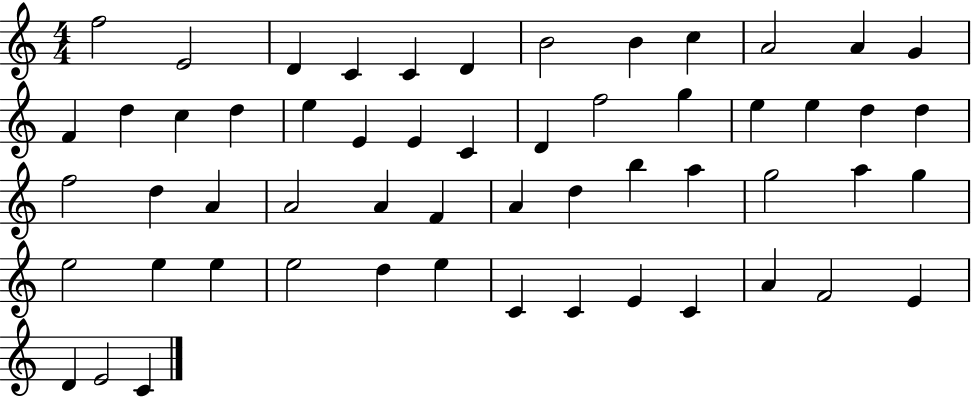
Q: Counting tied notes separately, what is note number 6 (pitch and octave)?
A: D4